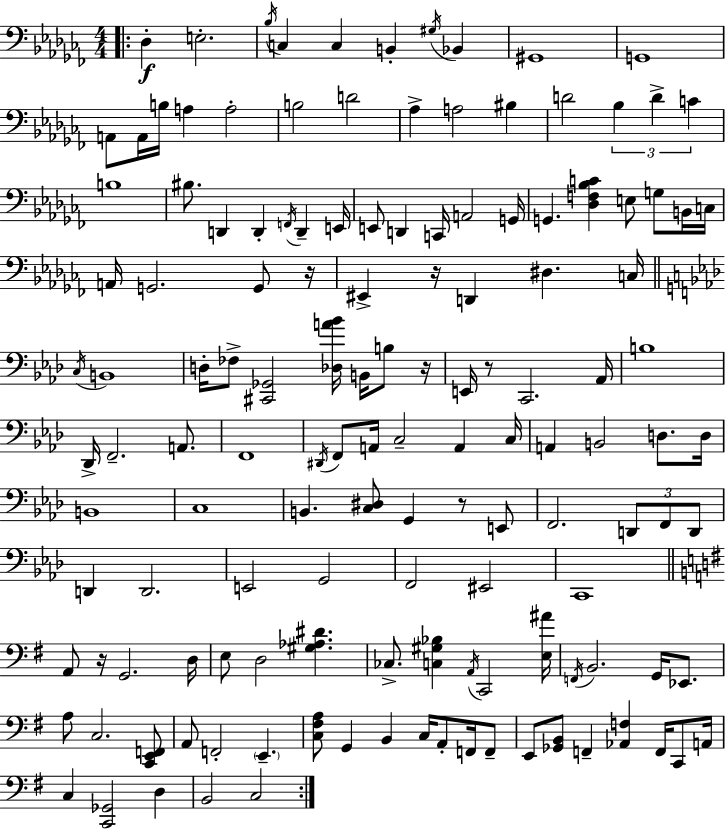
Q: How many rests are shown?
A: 6